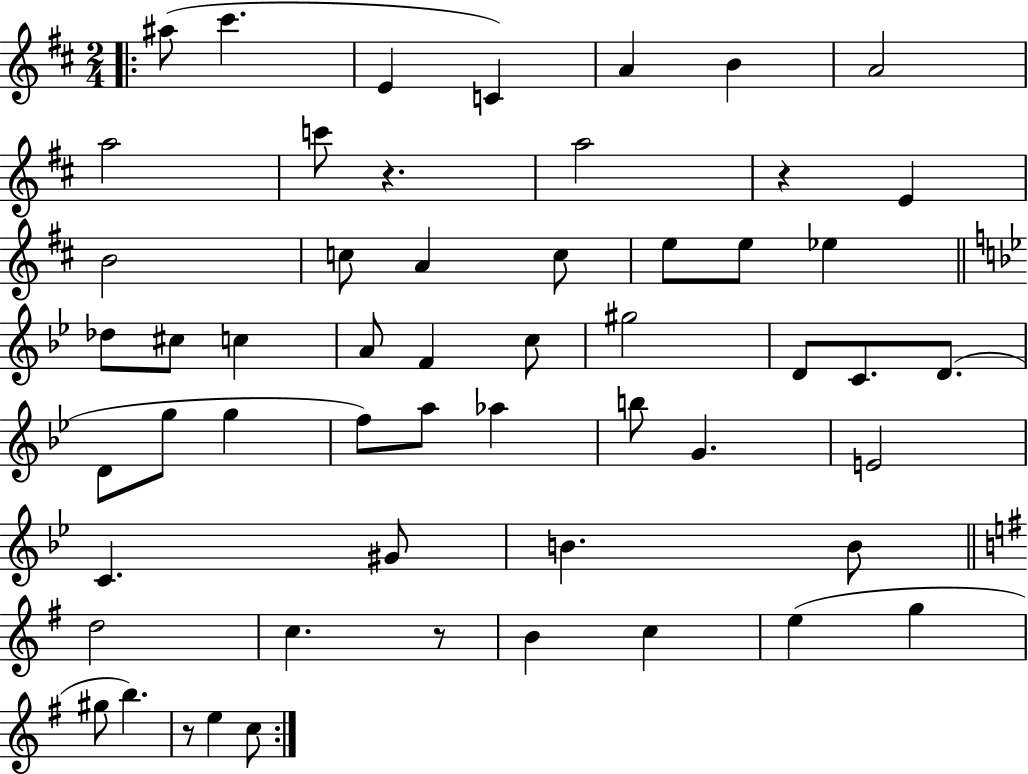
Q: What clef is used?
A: treble